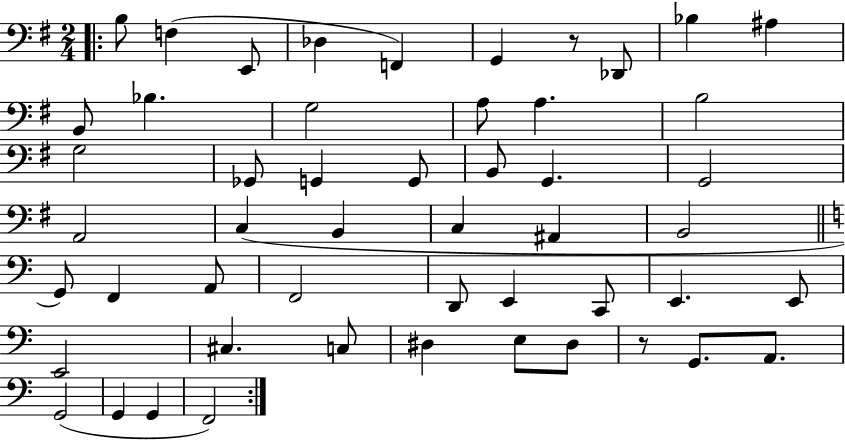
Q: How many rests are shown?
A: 2